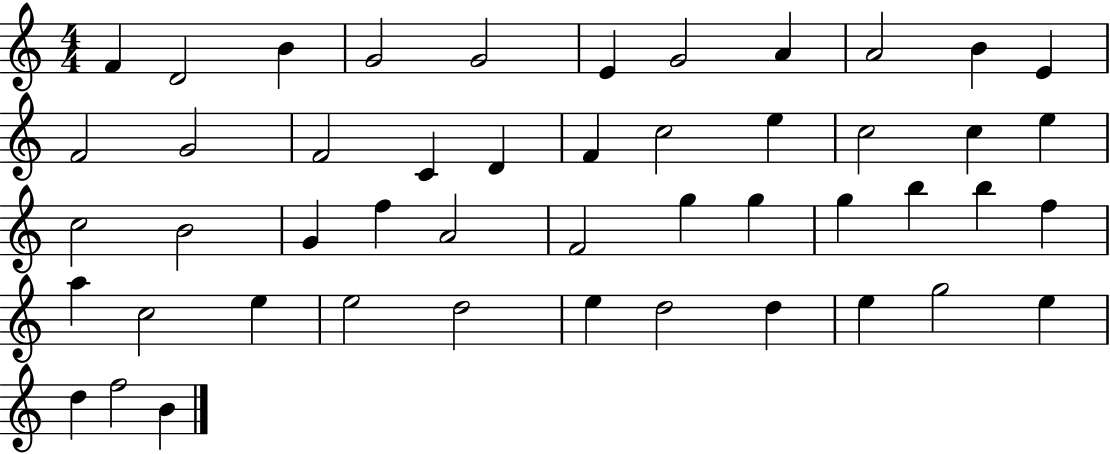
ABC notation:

X:1
T:
M:4/4
L:1/8
K:C
F2 D4 B2 | G4 G4 | E2 G4 A2 | A4 B2 E2 |
F4 G4 | F4 C2 D2 | F2 c4 e2 | c4 c2 e2 |
c4 B4 | G2 f2 A4 | F4 g2 g2 | g2 b2 b2 f2 |
a2 c4 e2 | e4 d4 | e2 d4 d2 | e2 g4 e2 |
d2 f4 B2 |]